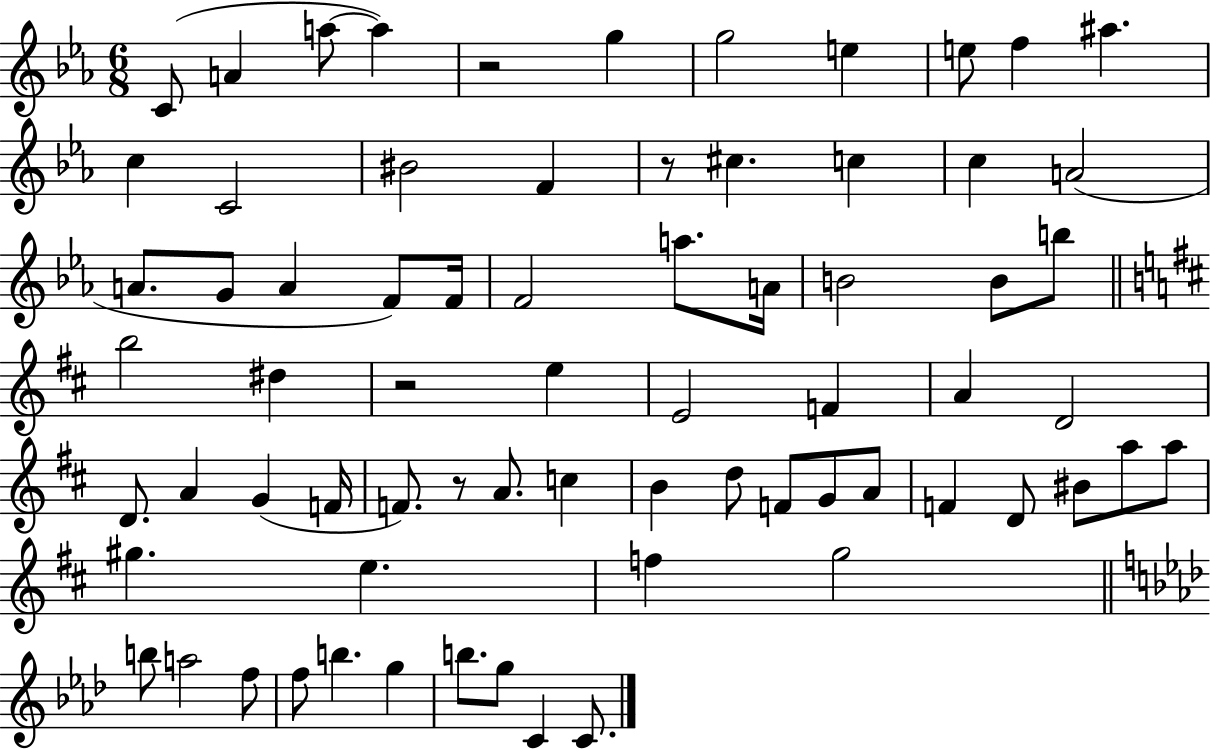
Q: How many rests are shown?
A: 4